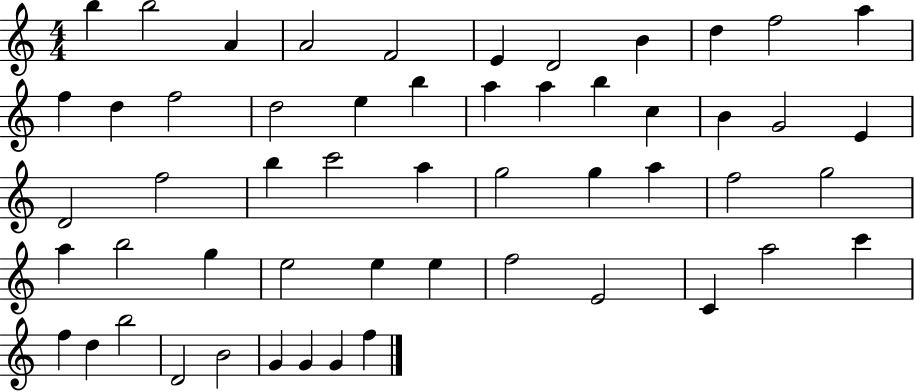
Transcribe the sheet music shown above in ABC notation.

X:1
T:
M:4/4
L:1/8
K:C
b2 b4 A2 | A4 F4 | E2 D4 B2 | d2 f4 a2 |
f2 d2 f4 | d4 e2 b2 | a2 a2 b2 c2 | B2 G4 E2 |
D4 f4 | b2 c'4 a2 | g4 g2 a2 | f4 g4 |
a2 b4 g2 | e4 e2 e2 | f4 E4 | C2 a4 c'2 |
f2 d2 b4 | D4 B4 | G2 G2 G2 f2 |]